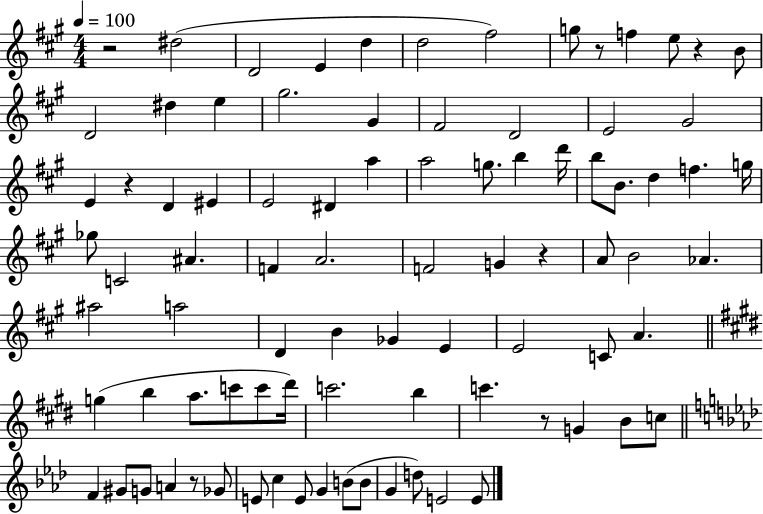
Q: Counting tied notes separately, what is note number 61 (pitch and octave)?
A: B5